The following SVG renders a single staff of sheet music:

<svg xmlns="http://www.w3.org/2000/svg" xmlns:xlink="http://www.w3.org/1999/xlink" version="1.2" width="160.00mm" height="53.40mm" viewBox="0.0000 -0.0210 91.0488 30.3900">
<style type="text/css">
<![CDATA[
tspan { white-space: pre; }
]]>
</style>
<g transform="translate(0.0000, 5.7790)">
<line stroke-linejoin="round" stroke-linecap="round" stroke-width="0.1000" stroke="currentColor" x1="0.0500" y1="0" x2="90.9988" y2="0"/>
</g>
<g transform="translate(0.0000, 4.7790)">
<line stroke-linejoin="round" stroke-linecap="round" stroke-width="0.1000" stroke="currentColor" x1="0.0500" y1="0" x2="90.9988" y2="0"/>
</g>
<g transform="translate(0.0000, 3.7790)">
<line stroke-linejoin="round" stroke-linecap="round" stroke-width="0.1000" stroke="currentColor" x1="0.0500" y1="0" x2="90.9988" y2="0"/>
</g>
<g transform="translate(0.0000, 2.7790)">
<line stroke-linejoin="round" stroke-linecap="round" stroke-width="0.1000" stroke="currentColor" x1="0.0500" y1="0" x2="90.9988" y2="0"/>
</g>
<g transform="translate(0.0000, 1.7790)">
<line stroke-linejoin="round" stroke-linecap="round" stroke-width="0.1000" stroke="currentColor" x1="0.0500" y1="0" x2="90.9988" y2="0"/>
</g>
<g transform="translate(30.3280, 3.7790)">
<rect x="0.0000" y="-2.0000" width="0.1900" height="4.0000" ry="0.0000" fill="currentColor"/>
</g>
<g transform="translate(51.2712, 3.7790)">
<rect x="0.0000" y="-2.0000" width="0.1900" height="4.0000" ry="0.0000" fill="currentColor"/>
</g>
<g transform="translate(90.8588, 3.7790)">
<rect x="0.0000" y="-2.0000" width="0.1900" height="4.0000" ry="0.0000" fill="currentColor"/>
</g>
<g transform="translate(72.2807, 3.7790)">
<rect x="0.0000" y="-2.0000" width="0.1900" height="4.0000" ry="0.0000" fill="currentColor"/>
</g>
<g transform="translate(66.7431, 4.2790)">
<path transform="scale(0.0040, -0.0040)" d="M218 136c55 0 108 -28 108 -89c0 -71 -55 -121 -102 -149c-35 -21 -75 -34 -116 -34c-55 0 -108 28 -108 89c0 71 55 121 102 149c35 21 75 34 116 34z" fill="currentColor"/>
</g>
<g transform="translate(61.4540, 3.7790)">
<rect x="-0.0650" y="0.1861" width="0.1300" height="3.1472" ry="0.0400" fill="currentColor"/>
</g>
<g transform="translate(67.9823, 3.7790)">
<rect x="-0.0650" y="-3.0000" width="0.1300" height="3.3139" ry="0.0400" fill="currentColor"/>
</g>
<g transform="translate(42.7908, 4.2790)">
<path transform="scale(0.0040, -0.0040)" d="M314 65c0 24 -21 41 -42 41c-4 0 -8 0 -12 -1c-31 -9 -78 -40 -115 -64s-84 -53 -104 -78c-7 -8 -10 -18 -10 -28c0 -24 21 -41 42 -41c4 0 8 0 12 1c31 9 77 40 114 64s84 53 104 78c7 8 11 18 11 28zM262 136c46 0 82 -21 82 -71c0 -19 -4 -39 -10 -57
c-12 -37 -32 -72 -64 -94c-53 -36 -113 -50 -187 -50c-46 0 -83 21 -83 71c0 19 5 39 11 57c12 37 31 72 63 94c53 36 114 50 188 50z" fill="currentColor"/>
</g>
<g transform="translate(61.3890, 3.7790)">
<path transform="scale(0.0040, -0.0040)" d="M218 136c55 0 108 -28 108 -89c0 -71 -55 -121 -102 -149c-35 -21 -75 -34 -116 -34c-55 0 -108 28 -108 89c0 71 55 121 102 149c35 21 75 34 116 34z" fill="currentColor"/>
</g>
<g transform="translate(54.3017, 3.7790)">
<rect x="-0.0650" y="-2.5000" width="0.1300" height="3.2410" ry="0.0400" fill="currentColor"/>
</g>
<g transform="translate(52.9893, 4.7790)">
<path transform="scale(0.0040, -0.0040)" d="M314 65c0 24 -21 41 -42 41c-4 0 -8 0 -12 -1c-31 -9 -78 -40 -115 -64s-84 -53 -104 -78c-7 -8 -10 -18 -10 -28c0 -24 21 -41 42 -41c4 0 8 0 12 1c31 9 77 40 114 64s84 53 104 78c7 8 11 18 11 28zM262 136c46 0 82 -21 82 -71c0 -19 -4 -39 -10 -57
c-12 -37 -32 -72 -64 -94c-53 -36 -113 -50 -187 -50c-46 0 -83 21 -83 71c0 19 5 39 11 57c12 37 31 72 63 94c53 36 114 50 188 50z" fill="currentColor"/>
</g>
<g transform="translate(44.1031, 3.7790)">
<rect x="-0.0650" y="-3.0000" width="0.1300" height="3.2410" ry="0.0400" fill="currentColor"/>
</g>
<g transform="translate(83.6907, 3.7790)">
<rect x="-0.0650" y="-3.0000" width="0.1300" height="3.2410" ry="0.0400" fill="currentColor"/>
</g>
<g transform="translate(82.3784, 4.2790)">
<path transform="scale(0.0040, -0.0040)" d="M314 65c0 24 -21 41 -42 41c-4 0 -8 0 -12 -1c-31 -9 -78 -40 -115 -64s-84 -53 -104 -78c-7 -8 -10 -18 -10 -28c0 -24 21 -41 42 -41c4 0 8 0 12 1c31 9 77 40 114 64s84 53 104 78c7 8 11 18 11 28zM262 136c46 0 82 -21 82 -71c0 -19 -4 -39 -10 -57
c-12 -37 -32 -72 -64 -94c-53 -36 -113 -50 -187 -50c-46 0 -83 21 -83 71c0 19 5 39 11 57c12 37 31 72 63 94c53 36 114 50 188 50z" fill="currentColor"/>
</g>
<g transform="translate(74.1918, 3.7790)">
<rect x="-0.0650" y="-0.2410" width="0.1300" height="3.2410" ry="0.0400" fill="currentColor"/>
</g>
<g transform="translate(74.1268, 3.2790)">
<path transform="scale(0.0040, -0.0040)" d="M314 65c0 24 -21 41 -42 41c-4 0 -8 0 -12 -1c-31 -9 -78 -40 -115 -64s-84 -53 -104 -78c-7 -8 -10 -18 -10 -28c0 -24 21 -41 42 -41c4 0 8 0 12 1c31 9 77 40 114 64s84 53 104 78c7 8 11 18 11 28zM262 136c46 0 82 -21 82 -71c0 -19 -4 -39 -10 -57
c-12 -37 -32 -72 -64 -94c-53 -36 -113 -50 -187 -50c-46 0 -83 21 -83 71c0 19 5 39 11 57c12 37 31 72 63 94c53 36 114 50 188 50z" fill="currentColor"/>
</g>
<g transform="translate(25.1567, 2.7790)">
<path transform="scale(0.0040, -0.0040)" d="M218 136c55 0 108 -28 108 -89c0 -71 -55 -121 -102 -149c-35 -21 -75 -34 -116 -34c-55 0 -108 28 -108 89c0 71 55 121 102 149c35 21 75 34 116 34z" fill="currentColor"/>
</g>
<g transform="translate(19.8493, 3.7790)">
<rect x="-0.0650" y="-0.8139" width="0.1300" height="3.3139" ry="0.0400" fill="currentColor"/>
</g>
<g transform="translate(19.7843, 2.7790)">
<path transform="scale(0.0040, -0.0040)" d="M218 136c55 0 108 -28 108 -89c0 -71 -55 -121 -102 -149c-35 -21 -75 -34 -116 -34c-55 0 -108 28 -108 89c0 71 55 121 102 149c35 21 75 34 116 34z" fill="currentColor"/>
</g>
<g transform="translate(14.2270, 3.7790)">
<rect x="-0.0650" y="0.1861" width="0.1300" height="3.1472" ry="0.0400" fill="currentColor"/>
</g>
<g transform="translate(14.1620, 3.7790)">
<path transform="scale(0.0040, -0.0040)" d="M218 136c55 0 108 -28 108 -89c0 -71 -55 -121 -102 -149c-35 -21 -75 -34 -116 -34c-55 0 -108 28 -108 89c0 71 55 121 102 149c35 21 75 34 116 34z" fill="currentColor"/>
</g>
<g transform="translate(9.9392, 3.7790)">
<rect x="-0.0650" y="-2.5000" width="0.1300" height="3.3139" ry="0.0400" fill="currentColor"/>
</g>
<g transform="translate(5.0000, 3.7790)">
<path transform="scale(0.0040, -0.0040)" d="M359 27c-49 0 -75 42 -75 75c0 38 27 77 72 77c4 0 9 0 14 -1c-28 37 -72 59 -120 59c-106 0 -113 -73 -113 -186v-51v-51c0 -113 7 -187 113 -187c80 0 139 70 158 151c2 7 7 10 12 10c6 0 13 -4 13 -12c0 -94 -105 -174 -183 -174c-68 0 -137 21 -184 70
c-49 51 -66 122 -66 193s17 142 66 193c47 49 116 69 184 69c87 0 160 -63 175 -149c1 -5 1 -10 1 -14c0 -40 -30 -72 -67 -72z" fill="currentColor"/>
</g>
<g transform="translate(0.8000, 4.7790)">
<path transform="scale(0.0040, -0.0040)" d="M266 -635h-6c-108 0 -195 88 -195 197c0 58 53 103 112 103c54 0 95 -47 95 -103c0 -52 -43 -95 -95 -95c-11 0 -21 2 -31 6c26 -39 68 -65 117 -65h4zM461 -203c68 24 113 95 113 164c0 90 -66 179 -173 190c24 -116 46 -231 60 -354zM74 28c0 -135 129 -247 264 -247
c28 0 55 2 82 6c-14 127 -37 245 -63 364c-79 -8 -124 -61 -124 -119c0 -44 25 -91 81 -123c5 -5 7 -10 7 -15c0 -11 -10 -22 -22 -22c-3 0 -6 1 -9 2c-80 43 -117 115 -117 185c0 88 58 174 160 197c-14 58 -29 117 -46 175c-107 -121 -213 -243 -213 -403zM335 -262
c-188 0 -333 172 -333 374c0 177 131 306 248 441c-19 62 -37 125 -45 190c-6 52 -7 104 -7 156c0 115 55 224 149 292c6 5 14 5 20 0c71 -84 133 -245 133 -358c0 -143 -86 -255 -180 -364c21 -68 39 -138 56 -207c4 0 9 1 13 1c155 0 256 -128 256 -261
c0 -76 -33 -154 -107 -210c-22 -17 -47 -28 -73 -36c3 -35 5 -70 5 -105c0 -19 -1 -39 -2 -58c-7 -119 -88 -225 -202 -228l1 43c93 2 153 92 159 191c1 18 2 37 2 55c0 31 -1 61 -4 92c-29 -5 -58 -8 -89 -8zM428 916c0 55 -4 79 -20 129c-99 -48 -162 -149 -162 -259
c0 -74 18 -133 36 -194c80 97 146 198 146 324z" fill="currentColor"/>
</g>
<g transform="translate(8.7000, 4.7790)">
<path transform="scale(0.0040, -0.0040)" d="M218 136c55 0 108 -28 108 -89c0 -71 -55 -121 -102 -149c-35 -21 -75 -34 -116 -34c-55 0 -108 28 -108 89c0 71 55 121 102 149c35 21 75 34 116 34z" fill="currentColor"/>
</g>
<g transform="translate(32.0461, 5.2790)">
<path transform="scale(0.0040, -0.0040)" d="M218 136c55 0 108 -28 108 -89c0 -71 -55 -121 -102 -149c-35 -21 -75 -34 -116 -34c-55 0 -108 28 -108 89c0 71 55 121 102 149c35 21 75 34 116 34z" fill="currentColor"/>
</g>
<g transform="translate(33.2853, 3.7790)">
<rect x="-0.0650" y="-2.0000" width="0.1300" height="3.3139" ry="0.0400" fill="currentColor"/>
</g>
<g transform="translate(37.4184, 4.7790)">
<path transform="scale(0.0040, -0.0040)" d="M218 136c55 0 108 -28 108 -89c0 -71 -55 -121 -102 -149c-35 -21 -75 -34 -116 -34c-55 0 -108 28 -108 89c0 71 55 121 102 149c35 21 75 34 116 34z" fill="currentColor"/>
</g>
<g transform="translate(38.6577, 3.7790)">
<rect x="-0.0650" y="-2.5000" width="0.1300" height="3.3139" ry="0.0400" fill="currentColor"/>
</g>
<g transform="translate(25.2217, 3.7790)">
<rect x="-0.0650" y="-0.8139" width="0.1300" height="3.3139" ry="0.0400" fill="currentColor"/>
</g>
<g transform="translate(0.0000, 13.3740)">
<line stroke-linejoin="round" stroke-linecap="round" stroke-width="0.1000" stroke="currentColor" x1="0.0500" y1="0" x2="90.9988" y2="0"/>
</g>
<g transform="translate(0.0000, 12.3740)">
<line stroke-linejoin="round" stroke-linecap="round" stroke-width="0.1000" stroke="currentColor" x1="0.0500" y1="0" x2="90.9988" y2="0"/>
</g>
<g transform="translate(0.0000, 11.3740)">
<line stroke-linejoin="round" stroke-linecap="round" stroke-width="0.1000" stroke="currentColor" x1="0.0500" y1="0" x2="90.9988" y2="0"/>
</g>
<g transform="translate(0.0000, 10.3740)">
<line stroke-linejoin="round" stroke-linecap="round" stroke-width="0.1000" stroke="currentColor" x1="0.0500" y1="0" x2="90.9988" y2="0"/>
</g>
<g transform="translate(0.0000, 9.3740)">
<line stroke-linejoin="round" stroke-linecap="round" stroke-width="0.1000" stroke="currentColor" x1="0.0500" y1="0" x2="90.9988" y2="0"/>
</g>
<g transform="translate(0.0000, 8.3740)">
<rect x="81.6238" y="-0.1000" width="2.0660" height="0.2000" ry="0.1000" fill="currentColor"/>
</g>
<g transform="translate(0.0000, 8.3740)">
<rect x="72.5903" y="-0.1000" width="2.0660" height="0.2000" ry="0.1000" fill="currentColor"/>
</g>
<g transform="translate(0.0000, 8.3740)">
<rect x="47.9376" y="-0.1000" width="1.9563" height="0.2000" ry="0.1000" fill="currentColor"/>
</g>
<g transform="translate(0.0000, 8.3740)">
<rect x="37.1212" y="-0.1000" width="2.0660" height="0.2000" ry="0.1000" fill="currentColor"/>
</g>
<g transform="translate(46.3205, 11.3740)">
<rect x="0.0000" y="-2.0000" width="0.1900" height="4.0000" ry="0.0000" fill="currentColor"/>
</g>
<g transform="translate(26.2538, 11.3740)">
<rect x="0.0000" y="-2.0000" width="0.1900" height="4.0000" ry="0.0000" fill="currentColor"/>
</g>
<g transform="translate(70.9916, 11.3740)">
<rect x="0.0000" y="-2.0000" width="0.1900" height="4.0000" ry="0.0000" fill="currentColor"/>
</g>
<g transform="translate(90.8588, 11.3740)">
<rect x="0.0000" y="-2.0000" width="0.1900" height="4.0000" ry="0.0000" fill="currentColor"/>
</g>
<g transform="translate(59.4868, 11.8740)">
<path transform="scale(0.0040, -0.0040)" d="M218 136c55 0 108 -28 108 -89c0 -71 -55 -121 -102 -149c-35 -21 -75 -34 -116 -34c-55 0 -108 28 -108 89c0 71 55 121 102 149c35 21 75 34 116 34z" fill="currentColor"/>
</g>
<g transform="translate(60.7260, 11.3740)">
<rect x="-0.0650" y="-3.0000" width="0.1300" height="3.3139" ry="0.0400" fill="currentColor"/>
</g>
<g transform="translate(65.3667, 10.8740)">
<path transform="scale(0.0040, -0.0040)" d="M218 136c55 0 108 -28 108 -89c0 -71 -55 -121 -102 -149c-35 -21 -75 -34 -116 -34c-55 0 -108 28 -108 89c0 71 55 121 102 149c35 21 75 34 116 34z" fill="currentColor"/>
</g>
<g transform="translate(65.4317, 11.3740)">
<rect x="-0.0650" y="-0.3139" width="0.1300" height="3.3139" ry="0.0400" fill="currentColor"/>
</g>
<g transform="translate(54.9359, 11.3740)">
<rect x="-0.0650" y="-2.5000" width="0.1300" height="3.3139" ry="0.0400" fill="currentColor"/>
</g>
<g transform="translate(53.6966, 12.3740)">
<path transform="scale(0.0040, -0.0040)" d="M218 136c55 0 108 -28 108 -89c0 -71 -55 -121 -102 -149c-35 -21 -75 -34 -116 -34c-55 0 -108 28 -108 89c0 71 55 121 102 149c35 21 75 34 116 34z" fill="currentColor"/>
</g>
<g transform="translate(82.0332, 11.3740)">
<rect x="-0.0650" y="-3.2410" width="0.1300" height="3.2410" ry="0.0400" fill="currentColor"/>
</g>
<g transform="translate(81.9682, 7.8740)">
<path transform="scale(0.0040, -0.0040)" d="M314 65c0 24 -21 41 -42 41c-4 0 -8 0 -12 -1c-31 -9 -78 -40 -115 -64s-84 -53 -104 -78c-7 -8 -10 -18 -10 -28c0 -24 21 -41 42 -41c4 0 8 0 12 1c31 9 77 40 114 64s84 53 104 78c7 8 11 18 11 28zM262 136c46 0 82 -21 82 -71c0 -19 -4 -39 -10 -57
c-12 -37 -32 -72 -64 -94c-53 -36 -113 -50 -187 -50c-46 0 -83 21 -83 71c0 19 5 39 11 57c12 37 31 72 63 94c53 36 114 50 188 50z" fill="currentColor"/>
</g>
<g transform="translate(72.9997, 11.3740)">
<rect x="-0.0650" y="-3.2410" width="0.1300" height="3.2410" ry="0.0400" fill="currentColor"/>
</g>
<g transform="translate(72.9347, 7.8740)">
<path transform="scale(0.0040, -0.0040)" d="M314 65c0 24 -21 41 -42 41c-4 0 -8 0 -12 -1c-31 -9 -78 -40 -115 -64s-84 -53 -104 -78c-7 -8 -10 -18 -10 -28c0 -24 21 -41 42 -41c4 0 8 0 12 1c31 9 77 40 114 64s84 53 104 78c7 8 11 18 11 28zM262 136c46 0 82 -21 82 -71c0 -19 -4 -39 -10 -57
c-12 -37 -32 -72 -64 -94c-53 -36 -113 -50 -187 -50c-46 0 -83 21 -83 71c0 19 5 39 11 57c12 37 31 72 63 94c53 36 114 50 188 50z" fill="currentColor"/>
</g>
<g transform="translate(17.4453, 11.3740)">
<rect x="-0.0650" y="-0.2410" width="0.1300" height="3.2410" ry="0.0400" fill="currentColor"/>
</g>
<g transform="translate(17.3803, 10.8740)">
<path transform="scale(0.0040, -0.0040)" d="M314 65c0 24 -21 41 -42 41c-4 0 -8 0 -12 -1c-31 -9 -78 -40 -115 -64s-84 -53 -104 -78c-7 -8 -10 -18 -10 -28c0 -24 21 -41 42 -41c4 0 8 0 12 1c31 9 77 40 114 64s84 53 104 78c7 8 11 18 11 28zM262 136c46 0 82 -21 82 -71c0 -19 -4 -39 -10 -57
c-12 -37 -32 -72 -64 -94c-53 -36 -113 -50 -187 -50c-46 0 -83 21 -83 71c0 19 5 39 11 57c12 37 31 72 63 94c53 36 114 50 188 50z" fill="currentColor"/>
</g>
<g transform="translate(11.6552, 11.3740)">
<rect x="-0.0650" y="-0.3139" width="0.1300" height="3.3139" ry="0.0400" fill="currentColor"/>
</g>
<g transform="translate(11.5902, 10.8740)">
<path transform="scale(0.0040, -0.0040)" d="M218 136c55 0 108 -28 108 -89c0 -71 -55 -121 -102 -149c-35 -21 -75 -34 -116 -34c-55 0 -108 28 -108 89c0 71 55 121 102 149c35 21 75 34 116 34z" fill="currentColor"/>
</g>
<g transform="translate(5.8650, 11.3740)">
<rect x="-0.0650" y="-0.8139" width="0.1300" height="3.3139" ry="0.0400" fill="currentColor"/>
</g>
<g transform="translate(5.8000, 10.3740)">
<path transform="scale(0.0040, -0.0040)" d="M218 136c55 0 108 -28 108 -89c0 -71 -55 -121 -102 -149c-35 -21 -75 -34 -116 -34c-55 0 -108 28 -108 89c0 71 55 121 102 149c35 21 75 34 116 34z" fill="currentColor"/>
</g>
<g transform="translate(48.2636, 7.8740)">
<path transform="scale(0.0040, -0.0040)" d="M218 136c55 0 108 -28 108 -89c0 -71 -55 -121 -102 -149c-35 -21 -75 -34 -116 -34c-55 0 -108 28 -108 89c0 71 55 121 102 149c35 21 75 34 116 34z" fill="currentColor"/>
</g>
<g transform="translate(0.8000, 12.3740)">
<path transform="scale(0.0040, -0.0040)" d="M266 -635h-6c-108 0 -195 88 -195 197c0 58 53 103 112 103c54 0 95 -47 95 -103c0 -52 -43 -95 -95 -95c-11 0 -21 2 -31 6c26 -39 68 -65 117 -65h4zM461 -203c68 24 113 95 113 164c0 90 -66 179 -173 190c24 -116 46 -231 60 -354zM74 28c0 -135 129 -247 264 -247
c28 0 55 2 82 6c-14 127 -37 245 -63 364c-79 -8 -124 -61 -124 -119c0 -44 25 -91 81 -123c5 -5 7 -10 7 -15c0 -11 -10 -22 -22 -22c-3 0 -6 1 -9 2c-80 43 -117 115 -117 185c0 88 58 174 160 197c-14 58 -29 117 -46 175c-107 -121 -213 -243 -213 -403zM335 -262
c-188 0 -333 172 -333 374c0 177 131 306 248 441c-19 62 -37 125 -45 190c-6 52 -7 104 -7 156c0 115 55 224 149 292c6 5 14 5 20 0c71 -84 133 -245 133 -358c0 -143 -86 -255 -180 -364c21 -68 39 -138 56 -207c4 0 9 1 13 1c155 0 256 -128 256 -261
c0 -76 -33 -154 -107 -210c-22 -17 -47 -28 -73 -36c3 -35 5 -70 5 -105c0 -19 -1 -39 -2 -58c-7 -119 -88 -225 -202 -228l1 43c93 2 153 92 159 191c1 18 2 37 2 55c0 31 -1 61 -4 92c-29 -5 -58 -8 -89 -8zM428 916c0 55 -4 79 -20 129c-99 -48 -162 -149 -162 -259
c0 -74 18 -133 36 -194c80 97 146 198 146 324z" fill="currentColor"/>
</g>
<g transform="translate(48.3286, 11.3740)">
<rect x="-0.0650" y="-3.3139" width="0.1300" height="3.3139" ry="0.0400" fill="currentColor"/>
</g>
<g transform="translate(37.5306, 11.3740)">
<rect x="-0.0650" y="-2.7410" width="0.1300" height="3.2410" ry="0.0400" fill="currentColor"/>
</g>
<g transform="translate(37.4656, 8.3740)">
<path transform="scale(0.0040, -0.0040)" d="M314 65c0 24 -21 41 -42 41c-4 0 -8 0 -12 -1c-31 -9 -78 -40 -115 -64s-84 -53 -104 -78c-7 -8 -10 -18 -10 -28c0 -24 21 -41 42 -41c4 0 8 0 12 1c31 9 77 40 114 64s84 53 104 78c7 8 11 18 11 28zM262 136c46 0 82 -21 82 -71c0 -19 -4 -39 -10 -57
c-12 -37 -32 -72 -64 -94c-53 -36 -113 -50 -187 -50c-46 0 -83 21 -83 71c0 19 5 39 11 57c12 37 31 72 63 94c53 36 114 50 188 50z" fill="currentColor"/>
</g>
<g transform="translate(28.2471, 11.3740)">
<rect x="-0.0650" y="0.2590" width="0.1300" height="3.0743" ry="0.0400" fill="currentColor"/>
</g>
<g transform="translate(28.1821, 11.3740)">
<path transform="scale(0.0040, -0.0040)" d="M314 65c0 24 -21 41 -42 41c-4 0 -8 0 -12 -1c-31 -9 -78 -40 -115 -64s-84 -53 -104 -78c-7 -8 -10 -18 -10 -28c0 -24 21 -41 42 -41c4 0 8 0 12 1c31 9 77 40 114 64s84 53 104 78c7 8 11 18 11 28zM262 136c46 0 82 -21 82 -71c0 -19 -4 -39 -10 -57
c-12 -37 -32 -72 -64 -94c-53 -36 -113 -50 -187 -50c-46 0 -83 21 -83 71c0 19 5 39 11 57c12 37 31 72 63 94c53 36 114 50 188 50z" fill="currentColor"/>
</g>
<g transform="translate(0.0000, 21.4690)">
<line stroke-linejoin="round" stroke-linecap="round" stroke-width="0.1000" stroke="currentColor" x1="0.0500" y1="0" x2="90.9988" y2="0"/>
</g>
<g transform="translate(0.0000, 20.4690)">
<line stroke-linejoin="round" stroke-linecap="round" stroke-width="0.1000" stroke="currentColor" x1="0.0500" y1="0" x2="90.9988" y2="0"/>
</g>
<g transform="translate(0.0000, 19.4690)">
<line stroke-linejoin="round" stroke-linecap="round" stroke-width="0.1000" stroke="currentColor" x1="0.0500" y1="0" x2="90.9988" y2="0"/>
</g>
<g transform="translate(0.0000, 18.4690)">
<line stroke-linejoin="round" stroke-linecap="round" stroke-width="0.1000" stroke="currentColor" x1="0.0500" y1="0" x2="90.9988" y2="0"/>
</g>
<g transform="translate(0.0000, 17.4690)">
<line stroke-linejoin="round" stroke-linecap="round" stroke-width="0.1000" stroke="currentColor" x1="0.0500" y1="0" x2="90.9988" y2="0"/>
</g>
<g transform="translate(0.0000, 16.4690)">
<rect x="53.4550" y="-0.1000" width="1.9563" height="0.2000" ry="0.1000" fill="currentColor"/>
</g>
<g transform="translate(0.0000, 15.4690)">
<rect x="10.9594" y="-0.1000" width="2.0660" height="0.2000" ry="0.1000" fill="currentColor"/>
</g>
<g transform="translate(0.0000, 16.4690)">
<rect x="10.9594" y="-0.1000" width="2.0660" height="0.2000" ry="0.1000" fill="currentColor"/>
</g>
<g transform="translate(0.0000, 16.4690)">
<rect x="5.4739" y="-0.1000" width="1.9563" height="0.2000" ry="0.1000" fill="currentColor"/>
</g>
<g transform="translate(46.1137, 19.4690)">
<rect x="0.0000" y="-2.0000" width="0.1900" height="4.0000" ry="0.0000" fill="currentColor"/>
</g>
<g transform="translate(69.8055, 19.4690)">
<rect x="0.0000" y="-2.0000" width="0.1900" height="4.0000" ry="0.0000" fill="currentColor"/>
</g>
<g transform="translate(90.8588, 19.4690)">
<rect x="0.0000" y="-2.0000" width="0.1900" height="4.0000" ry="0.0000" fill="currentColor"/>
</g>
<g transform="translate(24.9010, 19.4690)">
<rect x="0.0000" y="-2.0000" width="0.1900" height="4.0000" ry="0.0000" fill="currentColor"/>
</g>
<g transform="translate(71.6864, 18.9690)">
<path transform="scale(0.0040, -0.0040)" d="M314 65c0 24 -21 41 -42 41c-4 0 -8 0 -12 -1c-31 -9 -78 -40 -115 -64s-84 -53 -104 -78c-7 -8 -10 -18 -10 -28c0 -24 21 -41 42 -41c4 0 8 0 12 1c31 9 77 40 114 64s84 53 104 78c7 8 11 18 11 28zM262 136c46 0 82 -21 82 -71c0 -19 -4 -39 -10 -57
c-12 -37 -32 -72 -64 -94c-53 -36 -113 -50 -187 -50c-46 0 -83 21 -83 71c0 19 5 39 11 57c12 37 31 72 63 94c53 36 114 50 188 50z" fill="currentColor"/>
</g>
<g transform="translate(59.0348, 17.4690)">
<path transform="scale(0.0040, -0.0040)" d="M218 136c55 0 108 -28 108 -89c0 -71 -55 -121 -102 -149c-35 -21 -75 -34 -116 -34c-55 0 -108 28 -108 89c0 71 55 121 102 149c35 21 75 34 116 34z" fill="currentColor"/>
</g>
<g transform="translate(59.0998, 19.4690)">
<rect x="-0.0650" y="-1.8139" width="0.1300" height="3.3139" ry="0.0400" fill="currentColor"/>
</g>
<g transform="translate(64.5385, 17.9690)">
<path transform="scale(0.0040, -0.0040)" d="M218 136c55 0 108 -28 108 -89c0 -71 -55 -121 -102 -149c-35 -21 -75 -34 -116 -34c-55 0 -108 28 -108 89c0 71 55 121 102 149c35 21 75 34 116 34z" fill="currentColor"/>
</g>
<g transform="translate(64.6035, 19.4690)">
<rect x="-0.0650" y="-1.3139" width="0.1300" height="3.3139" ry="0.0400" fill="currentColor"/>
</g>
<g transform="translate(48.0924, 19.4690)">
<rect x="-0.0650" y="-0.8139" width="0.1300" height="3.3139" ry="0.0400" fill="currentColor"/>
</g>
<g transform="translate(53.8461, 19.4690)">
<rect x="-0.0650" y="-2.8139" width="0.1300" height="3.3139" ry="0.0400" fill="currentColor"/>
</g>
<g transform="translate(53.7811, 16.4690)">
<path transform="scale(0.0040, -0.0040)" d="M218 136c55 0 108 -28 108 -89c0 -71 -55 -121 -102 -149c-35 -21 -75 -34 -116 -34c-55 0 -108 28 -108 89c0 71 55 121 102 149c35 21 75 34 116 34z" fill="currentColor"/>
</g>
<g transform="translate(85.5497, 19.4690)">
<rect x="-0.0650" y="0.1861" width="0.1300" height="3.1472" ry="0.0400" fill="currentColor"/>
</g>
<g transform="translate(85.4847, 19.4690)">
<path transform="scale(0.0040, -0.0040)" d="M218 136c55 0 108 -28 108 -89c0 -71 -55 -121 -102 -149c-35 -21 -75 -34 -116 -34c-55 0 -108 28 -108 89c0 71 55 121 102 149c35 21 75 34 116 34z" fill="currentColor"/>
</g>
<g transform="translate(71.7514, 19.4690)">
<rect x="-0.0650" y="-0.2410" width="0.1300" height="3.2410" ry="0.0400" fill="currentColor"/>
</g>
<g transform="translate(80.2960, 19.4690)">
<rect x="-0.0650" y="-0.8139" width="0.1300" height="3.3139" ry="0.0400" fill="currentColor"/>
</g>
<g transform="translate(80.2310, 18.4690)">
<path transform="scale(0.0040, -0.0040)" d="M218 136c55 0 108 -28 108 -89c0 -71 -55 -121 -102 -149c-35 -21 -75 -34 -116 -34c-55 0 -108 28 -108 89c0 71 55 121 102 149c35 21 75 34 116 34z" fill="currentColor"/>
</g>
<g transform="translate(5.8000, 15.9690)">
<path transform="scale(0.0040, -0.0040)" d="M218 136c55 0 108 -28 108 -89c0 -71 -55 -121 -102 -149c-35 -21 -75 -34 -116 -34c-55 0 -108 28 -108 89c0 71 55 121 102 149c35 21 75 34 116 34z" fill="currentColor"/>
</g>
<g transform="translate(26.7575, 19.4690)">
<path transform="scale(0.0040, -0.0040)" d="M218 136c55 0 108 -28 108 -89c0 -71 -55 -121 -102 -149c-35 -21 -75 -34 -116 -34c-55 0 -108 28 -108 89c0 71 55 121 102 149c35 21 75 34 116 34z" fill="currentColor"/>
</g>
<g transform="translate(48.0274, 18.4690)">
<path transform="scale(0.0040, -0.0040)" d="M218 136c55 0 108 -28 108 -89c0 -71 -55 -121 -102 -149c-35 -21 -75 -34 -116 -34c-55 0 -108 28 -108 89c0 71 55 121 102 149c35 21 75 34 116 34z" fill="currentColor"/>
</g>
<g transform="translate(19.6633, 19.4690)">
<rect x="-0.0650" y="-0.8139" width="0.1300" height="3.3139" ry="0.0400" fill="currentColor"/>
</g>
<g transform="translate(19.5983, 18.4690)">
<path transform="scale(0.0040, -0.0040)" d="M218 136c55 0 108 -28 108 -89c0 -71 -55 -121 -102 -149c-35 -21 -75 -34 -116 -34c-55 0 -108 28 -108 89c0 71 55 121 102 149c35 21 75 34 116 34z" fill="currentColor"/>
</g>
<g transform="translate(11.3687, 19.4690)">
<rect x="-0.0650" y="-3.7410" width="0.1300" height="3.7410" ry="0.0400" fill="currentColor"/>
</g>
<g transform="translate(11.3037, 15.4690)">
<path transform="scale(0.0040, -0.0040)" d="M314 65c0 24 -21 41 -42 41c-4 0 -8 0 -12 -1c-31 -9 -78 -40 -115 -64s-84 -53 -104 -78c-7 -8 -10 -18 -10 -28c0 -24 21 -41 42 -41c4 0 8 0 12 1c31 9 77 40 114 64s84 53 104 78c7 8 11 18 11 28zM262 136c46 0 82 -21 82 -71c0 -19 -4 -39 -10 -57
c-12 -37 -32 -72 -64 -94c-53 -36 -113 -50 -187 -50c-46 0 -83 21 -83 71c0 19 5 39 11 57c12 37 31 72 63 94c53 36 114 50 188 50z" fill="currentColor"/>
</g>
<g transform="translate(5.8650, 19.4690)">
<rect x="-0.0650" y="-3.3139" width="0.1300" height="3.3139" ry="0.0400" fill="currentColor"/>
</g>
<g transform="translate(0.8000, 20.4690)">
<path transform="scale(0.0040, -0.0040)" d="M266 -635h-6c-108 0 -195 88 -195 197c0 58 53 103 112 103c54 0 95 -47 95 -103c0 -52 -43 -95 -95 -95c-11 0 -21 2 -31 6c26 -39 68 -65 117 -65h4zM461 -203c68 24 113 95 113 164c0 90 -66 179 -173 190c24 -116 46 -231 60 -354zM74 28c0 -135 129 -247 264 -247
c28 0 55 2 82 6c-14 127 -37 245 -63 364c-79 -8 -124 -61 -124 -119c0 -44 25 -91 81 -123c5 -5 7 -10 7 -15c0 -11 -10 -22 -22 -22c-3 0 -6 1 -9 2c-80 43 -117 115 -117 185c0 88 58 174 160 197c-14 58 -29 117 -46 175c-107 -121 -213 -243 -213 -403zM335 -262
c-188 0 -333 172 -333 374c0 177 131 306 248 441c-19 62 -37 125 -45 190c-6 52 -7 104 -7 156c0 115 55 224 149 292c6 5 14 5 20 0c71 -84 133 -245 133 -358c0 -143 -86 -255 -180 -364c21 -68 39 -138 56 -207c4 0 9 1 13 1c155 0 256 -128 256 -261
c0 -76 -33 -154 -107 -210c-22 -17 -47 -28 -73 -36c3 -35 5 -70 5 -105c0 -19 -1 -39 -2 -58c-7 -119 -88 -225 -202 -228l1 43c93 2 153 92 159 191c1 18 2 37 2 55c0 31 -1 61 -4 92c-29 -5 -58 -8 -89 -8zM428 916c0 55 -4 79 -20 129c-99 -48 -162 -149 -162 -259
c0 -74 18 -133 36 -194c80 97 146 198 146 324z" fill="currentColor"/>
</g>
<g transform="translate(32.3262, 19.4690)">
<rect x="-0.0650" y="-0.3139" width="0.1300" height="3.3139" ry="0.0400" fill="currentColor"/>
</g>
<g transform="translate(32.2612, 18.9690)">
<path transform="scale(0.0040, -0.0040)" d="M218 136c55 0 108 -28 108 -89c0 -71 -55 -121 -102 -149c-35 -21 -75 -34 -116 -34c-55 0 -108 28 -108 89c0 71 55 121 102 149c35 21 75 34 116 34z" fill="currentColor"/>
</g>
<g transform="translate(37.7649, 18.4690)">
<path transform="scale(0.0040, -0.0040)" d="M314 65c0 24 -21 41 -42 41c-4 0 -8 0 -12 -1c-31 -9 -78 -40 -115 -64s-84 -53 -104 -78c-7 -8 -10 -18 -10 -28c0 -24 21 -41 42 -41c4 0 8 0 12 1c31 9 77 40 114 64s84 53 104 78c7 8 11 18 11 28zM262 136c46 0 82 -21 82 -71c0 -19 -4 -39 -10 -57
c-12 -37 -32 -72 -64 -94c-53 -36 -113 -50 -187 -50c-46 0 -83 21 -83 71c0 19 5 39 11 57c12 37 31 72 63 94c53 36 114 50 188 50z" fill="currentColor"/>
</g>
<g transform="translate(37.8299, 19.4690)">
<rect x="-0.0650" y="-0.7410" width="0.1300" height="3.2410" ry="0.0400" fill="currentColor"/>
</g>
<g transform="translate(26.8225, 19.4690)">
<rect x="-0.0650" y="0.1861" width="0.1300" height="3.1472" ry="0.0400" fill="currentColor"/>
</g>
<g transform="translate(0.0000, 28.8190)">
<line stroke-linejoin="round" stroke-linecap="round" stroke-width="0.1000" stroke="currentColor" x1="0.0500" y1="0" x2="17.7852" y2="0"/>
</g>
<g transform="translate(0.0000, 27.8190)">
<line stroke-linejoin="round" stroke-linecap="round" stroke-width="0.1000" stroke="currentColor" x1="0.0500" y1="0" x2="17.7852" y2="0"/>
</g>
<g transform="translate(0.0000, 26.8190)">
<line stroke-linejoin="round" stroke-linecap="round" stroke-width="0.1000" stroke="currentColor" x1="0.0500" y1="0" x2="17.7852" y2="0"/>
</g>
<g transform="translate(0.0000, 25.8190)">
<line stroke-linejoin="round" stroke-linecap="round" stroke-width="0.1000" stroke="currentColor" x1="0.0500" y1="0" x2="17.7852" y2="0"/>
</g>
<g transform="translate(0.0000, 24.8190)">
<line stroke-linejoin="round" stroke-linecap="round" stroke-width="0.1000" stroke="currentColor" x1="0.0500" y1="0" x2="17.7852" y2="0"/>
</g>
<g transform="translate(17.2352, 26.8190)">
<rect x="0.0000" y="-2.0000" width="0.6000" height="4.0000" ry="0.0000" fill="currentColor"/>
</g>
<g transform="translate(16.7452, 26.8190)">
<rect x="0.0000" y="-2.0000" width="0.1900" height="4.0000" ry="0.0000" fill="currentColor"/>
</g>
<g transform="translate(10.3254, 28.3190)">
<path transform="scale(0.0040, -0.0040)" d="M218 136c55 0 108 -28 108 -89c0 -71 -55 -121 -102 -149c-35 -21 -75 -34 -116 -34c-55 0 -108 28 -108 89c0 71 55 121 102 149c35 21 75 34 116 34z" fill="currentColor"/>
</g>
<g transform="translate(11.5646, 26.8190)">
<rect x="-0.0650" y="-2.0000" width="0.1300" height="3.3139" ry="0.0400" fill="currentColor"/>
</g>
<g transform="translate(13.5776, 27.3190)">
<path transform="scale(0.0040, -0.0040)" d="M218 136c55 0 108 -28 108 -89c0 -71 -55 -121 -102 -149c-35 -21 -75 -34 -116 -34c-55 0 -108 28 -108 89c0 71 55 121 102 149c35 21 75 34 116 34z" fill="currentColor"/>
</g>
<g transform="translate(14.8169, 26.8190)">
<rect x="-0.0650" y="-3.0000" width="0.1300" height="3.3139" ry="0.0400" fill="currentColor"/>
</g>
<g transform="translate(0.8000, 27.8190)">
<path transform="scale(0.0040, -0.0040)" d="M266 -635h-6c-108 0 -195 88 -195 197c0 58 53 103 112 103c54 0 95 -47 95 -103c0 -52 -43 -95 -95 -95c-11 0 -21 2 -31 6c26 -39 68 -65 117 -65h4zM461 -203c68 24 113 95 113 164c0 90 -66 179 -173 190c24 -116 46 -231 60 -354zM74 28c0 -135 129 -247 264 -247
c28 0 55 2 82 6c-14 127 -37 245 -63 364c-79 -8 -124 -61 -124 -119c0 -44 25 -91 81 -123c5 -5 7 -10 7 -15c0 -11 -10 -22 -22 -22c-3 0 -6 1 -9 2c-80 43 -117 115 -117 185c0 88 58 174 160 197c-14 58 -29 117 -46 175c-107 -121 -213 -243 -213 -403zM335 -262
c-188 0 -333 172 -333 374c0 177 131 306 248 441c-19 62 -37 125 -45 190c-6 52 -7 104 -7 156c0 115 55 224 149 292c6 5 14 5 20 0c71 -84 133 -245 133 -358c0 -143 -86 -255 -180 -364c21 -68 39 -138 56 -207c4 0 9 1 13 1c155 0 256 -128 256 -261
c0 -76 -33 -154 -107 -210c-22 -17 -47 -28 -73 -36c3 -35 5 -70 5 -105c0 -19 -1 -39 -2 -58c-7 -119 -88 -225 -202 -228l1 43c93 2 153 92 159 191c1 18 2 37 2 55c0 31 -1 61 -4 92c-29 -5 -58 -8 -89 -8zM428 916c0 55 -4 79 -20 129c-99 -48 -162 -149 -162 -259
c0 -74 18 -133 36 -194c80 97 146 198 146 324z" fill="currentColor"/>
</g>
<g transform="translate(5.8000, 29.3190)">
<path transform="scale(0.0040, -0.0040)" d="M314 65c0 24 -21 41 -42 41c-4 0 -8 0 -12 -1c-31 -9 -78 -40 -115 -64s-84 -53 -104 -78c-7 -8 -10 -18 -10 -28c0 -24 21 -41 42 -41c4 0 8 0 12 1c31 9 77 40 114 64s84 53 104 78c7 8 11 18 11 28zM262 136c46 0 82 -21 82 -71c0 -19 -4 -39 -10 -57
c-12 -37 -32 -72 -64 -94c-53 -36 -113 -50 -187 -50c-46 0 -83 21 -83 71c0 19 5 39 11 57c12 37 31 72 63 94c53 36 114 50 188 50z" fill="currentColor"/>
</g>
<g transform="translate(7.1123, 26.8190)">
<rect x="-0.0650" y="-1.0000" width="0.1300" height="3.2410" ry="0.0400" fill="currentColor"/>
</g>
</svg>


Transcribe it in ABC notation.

X:1
T:
M:C
L:1/8
K:C
G2 B2 d2 d2 | F2 G2 A4 | G4 B2 A2 | c4 A4 |
d2 c2 c4 | B4 a4 | b2 G2 A2 c2 | b4 b4 |
b2 c'4 d2 | B2 c2 d4 | d2 a2 f2 e2 | c4 d2 B2 |
D4 F2 A2 |]